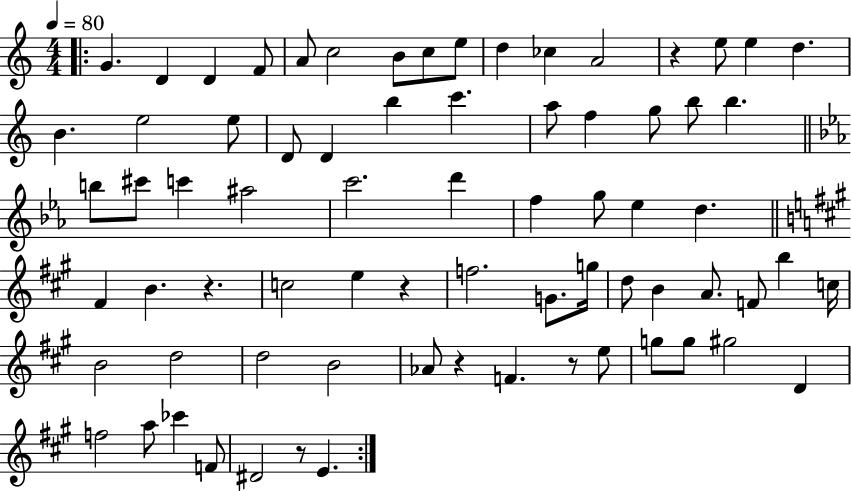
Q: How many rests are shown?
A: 6